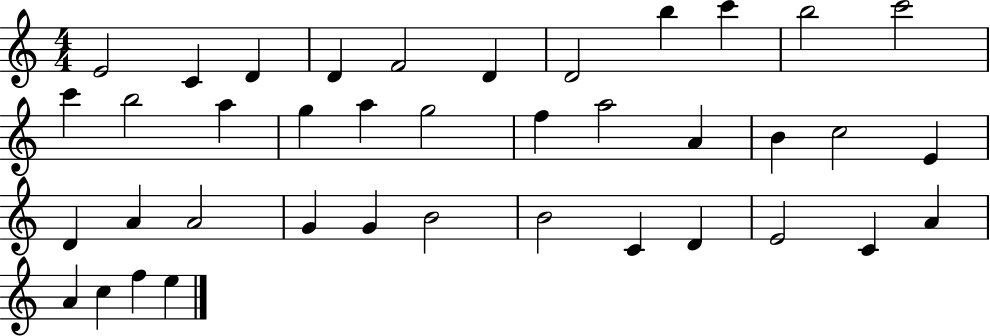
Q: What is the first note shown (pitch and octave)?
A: E4